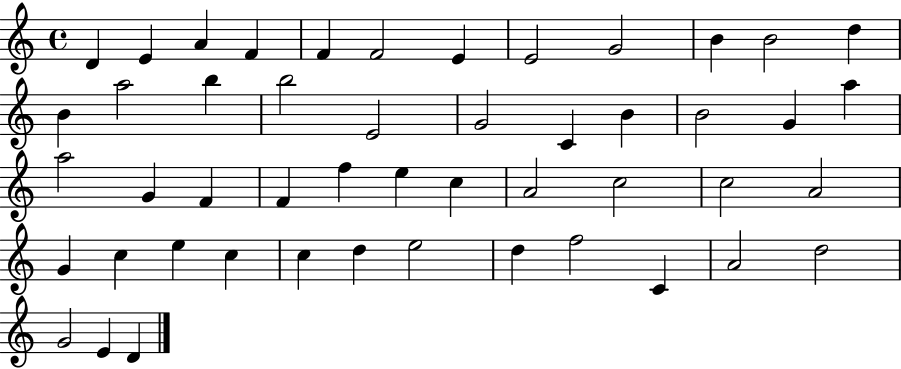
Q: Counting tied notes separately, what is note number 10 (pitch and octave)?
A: B4